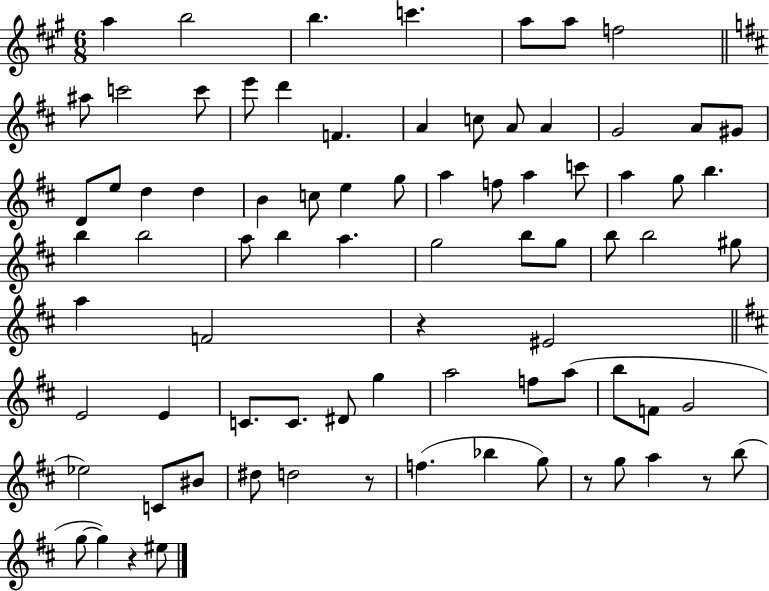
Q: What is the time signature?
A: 6/8